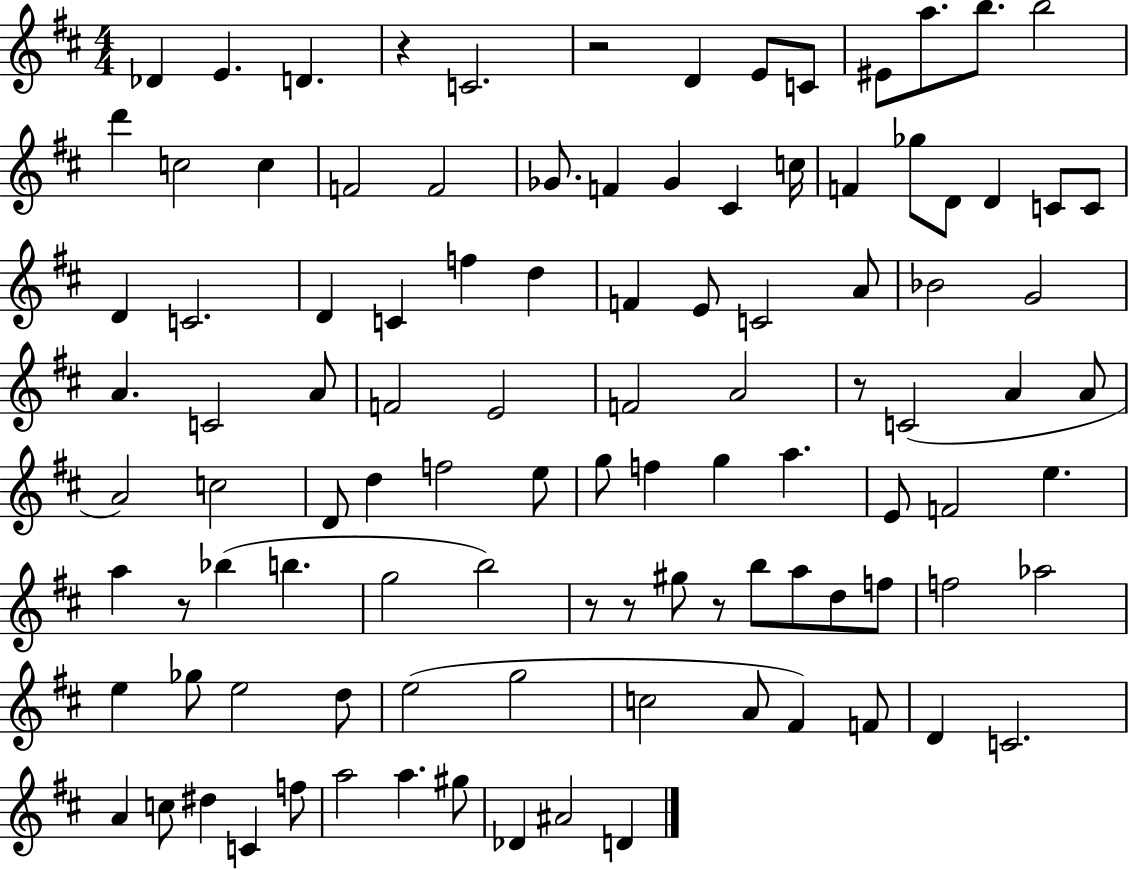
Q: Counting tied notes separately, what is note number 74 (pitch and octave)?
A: Ab5